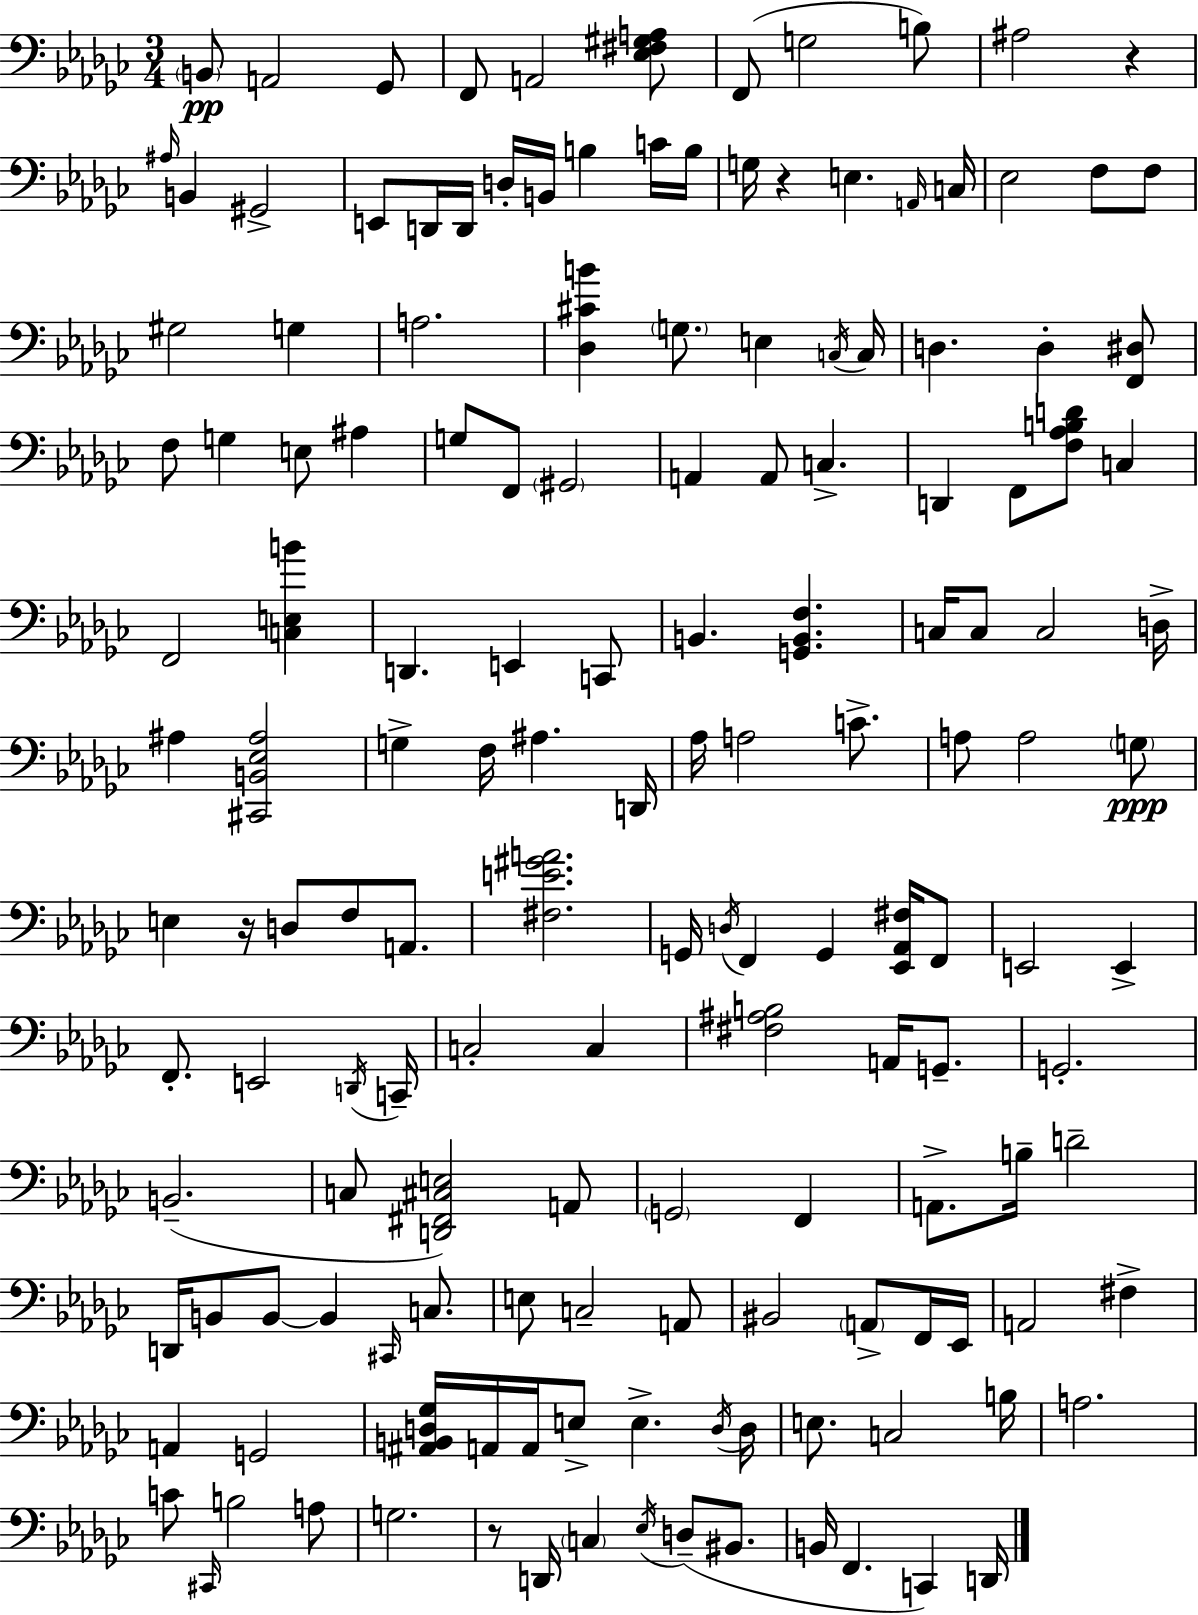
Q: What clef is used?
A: bass